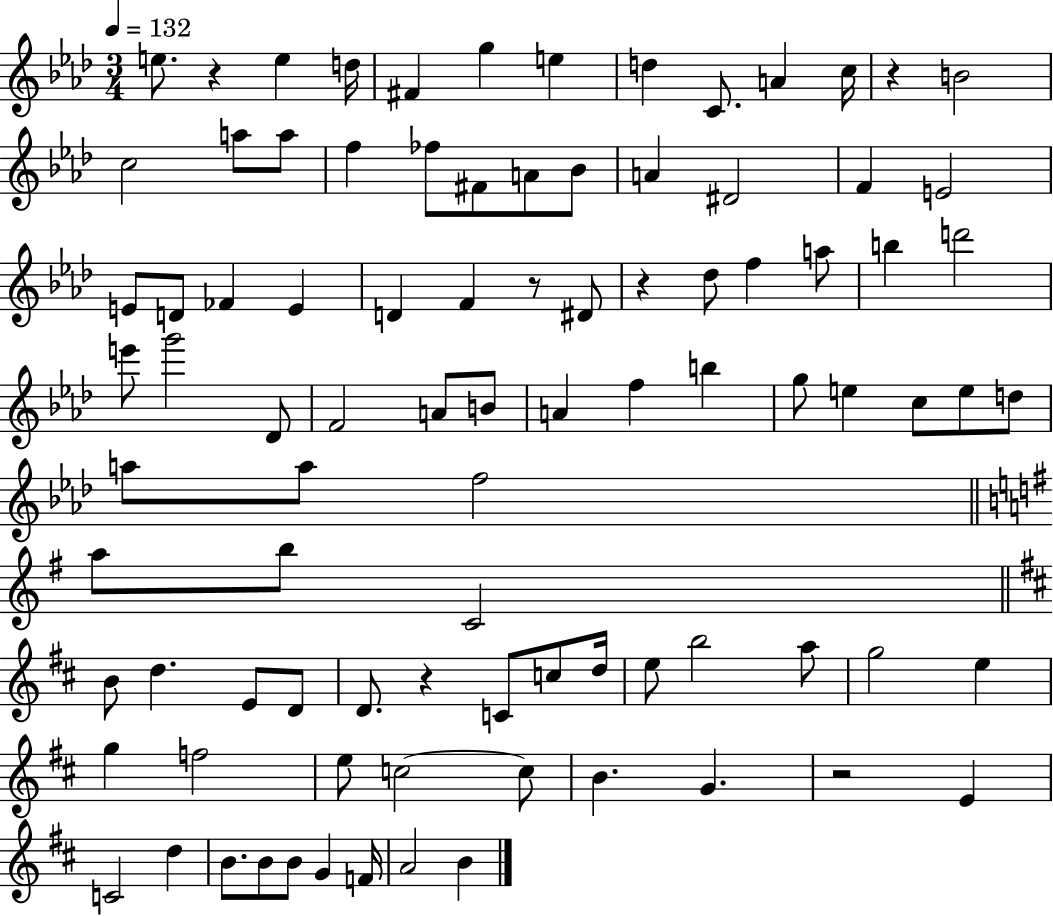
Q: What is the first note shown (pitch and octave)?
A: E5